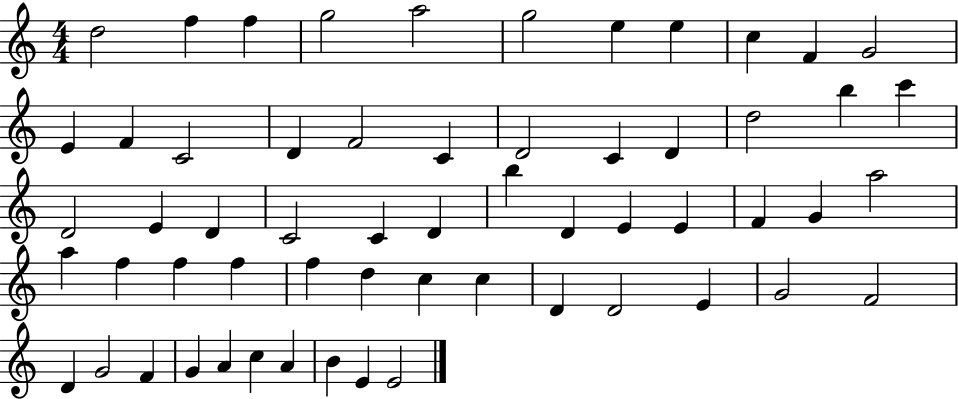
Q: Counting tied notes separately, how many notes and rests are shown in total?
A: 59